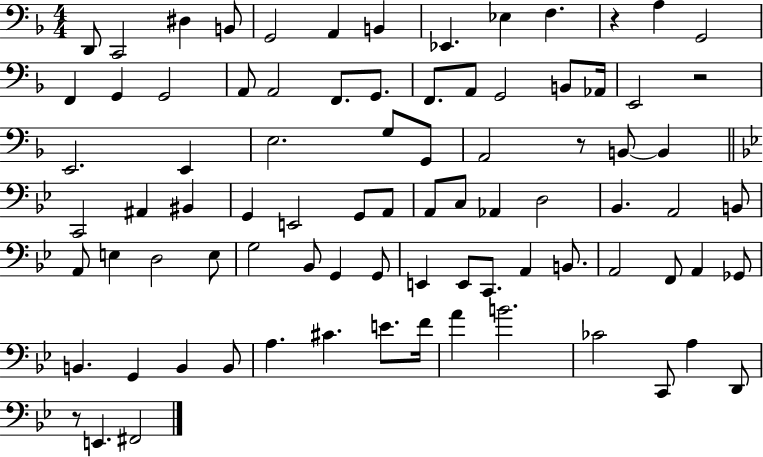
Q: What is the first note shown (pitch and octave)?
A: D2